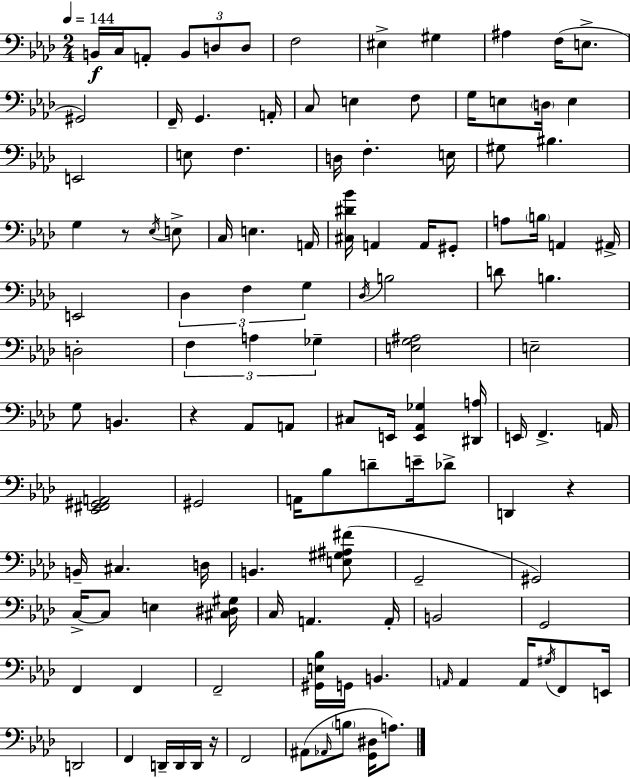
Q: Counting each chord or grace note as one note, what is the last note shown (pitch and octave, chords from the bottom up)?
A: A3